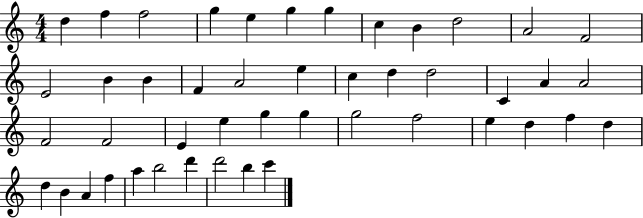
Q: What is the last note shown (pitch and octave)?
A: C6